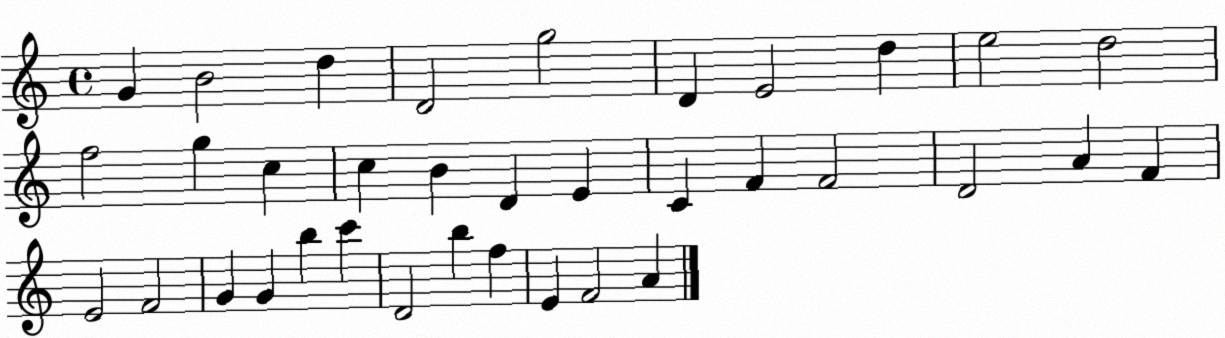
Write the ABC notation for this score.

X:1
T:
M:C
L:1/8
K:C
G2 B4 d2 | D4 g4 | D2 E4 d2 | e4 d4 |
f4 g2 c2 | c2 B2 D2 E2 | C2 F2 F4 | D4 A2 F2 |
E4 F4 | G2 G2 b2 c'2 | D4 b2 f2 | E2 F4 A2 |]